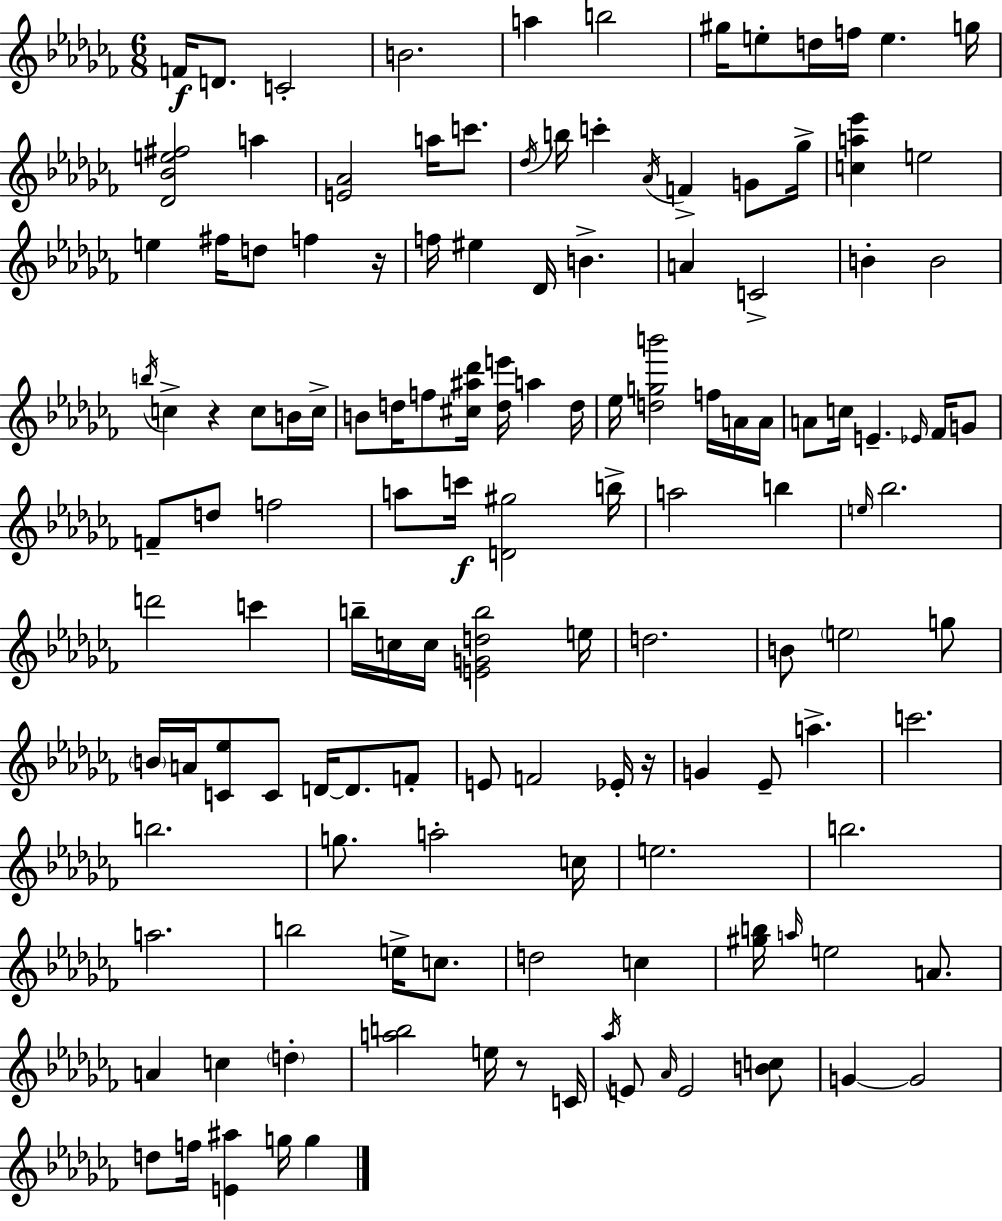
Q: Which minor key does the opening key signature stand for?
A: Ab minor